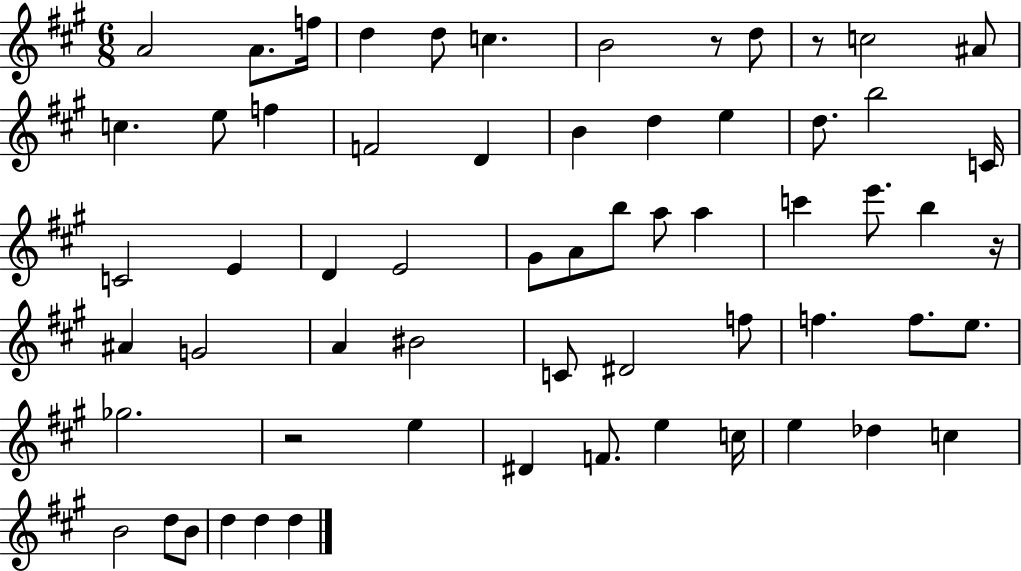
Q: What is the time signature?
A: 6/8